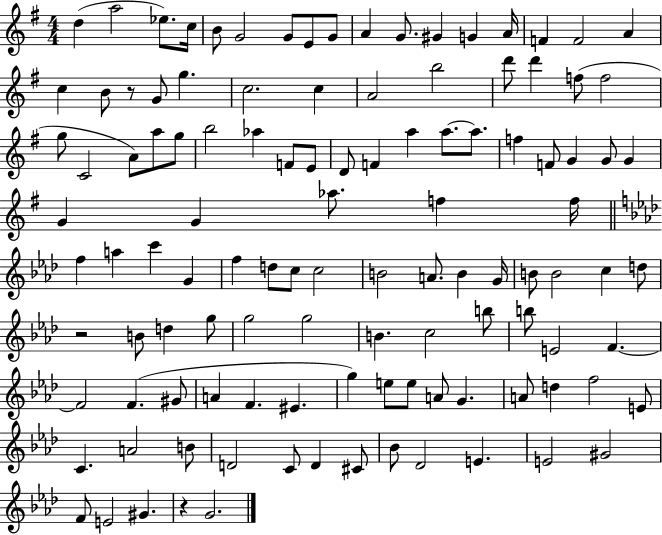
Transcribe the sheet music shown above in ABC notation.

X:1
T:
M:4/4
L:1/8
K:G
(d2 a4 _e3/2) c/2 | B G4 G E G | A2 G3/2 ^G2 =G2 A/2 | =F2 =F4 A2 |
c2 B z G g3 | c6 c2 | A4 b4 | d' d'2 (=f =f4 |
g C4 A) a g | b4 _a2 =F E | D =F2 a2 a3/2- a3/2 | =f2 =F G2 G G2 |
G2 G2 _a3/2 =f2 =f/2 ||
K:Ab
f2 =a2 c'2 G2 | f2 =d c c4 | =B4 =A3/2 =B2 G/2 | =B =B4 c2 =d |
z4 =B =d2 g | g4 g4 | =B3 c4 =b | =b =E4 F3- |
F4 (F3 ^G | =A2 F3 ^E3 | g2) =e =e =A G3 | =A =d2 f4 =E |
C3 =A4 =B | =D4 C =D2 ^C | B D4 =E3 | =E4 ^G4 |
F =E4 ^G3 | z2 G6 |]